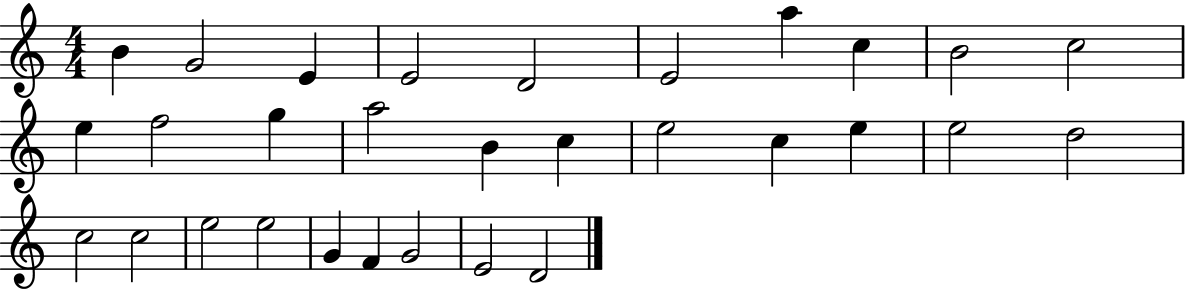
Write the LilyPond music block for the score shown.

{
  \clef treble
  \numericTimeSignature
  \time 4/4
  \key c \major
  b'4 g'2 e'4 | e'2 d'2 | e'2 a''4 c''4 | b'2 c''2 | \break e''4 f''2 g''4 | a''2 b'4 c''4 | e''2 c''4 e''4 | e''2 d''2 | \break c''2 c''2 | e''2 e''2 | g'4 f'4 g'2 | e'2 d'2 | \break \bar "|."
}